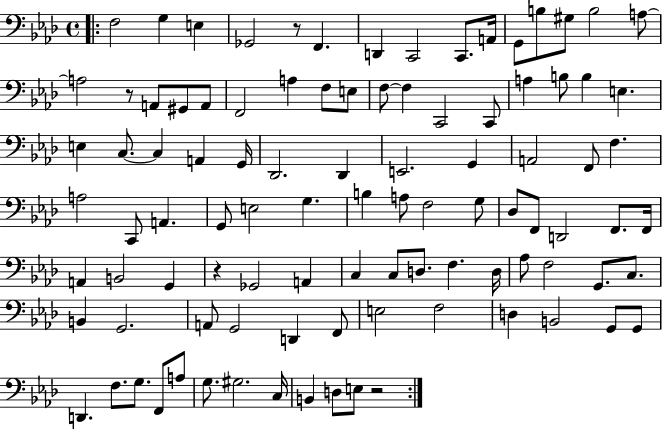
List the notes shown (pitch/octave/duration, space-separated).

F3/h G3/q E3/q Gb2/h R/e F2/q. D2/q C2/h C2/e. A2/s G2/e B3/e G#3/e B3/h A3/e A3/h R/e A2/e G#2/e A2/e F2/h A3/q F3/e E3/e F3/e F3/q C2/h C2/e A3/q B3/e B3/q E3/q. E3/q C3/e. C3/q A2/q G2/s Db2/h. Db2/q E2/h. G2/q A2/h F2/e F3/q. A3/h C2/e A2/q. G2/e E3/h G3/q. B3/q A3/e F3/h G3/e Db3/e F2/e D2/h F2/e. F2/s A2/q B2/h G2/q R/q Gb2/h A2/q C3/q C3/e D3/e. F3/q. D3/s Ab3/e F3/h G2/e. C3/e. B2/q G2/h. A2/e G2/h D2/q F2/e E3/h F3/h D3/q B2/h G2/e G2/e D2/q. F3/e. G3/e. F2/e A3/e G3/e. G#3/h. C3/s B2/q D3/e E3/e R/h